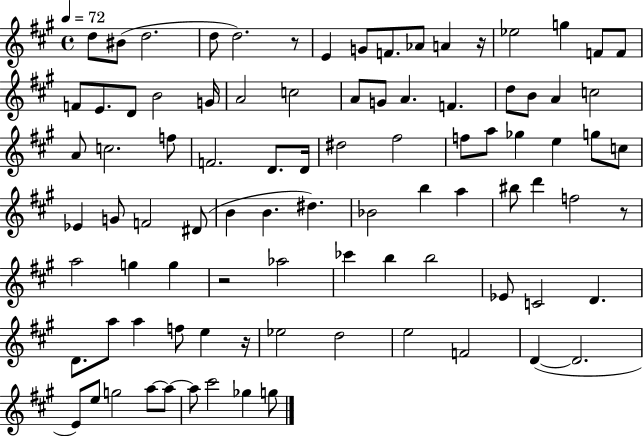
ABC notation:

X:1
T:
M:C
L:1/8
Q:1/4=72
K:A
d (^B d6 | d d6) z | E2 =G =F3/2 _A =A2 z/2 | _e4 =g2 =F =F |
=F E3/2 D B4 =G/2 | A4 =c4 | A =G A3 =F3 | d B A2 =c4 |
A =c6 =f | =F6 D3/2 D/2 | ^d4 f4 | =f a _g2 e2 =g =c |
_E2 =G =F4 (^D | B2 B3 ^d3) | _B4 =b2 a2 | ^b d'2 =f4 z |
a4 =g2 =g2 | z4 _a4 | _c'2 b2 b4 | _E =C4 D3 |
D3/2 a a2 =f e2 z/2 | _e4 d4 | e4 =F4 | (D2- D6 |
E) e =g4 a- a- | a c'4 _g2 =g |]